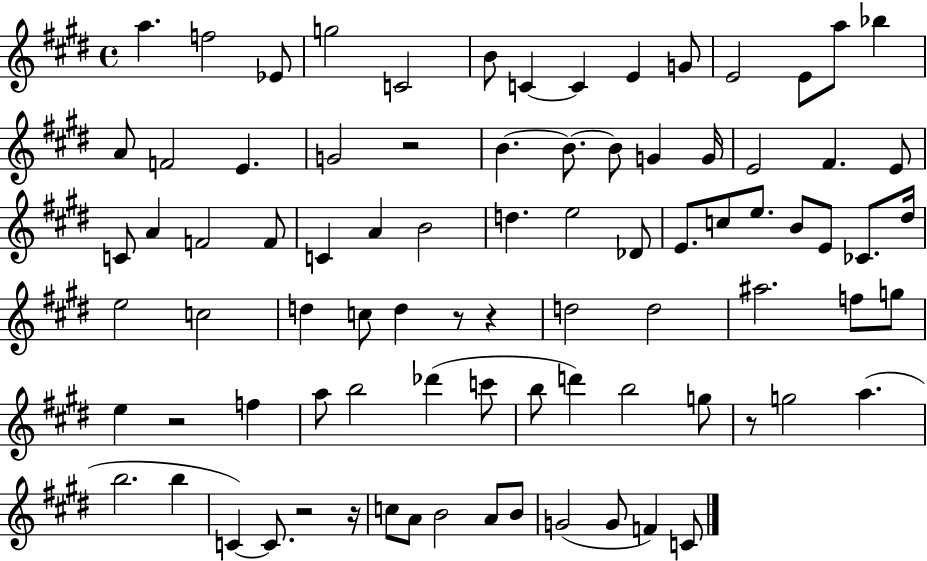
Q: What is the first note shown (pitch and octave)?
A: A5